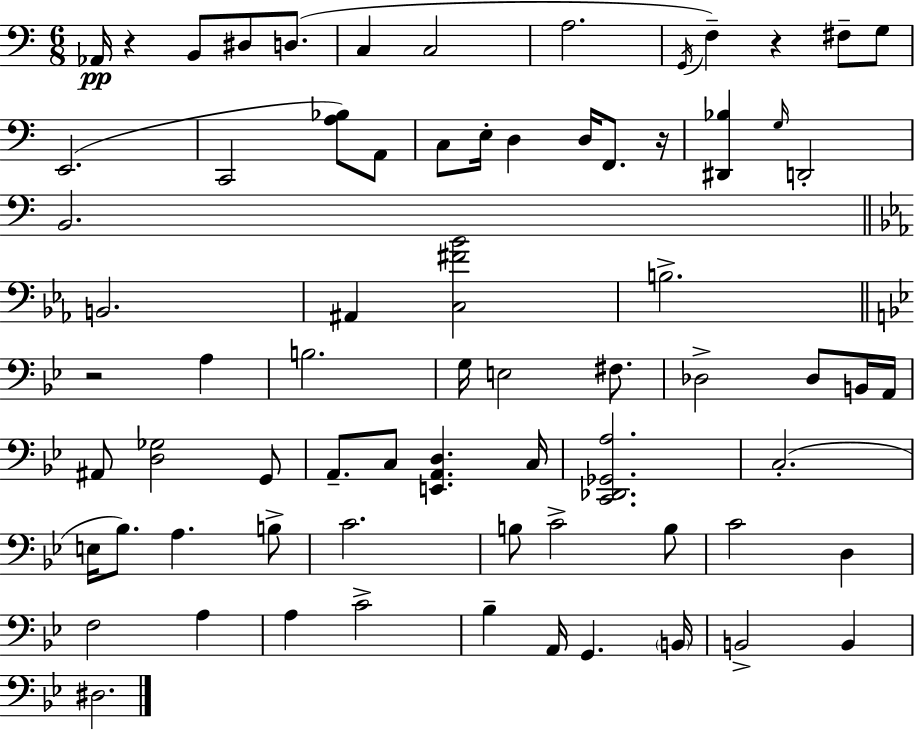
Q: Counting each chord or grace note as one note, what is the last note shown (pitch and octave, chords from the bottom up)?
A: D#3